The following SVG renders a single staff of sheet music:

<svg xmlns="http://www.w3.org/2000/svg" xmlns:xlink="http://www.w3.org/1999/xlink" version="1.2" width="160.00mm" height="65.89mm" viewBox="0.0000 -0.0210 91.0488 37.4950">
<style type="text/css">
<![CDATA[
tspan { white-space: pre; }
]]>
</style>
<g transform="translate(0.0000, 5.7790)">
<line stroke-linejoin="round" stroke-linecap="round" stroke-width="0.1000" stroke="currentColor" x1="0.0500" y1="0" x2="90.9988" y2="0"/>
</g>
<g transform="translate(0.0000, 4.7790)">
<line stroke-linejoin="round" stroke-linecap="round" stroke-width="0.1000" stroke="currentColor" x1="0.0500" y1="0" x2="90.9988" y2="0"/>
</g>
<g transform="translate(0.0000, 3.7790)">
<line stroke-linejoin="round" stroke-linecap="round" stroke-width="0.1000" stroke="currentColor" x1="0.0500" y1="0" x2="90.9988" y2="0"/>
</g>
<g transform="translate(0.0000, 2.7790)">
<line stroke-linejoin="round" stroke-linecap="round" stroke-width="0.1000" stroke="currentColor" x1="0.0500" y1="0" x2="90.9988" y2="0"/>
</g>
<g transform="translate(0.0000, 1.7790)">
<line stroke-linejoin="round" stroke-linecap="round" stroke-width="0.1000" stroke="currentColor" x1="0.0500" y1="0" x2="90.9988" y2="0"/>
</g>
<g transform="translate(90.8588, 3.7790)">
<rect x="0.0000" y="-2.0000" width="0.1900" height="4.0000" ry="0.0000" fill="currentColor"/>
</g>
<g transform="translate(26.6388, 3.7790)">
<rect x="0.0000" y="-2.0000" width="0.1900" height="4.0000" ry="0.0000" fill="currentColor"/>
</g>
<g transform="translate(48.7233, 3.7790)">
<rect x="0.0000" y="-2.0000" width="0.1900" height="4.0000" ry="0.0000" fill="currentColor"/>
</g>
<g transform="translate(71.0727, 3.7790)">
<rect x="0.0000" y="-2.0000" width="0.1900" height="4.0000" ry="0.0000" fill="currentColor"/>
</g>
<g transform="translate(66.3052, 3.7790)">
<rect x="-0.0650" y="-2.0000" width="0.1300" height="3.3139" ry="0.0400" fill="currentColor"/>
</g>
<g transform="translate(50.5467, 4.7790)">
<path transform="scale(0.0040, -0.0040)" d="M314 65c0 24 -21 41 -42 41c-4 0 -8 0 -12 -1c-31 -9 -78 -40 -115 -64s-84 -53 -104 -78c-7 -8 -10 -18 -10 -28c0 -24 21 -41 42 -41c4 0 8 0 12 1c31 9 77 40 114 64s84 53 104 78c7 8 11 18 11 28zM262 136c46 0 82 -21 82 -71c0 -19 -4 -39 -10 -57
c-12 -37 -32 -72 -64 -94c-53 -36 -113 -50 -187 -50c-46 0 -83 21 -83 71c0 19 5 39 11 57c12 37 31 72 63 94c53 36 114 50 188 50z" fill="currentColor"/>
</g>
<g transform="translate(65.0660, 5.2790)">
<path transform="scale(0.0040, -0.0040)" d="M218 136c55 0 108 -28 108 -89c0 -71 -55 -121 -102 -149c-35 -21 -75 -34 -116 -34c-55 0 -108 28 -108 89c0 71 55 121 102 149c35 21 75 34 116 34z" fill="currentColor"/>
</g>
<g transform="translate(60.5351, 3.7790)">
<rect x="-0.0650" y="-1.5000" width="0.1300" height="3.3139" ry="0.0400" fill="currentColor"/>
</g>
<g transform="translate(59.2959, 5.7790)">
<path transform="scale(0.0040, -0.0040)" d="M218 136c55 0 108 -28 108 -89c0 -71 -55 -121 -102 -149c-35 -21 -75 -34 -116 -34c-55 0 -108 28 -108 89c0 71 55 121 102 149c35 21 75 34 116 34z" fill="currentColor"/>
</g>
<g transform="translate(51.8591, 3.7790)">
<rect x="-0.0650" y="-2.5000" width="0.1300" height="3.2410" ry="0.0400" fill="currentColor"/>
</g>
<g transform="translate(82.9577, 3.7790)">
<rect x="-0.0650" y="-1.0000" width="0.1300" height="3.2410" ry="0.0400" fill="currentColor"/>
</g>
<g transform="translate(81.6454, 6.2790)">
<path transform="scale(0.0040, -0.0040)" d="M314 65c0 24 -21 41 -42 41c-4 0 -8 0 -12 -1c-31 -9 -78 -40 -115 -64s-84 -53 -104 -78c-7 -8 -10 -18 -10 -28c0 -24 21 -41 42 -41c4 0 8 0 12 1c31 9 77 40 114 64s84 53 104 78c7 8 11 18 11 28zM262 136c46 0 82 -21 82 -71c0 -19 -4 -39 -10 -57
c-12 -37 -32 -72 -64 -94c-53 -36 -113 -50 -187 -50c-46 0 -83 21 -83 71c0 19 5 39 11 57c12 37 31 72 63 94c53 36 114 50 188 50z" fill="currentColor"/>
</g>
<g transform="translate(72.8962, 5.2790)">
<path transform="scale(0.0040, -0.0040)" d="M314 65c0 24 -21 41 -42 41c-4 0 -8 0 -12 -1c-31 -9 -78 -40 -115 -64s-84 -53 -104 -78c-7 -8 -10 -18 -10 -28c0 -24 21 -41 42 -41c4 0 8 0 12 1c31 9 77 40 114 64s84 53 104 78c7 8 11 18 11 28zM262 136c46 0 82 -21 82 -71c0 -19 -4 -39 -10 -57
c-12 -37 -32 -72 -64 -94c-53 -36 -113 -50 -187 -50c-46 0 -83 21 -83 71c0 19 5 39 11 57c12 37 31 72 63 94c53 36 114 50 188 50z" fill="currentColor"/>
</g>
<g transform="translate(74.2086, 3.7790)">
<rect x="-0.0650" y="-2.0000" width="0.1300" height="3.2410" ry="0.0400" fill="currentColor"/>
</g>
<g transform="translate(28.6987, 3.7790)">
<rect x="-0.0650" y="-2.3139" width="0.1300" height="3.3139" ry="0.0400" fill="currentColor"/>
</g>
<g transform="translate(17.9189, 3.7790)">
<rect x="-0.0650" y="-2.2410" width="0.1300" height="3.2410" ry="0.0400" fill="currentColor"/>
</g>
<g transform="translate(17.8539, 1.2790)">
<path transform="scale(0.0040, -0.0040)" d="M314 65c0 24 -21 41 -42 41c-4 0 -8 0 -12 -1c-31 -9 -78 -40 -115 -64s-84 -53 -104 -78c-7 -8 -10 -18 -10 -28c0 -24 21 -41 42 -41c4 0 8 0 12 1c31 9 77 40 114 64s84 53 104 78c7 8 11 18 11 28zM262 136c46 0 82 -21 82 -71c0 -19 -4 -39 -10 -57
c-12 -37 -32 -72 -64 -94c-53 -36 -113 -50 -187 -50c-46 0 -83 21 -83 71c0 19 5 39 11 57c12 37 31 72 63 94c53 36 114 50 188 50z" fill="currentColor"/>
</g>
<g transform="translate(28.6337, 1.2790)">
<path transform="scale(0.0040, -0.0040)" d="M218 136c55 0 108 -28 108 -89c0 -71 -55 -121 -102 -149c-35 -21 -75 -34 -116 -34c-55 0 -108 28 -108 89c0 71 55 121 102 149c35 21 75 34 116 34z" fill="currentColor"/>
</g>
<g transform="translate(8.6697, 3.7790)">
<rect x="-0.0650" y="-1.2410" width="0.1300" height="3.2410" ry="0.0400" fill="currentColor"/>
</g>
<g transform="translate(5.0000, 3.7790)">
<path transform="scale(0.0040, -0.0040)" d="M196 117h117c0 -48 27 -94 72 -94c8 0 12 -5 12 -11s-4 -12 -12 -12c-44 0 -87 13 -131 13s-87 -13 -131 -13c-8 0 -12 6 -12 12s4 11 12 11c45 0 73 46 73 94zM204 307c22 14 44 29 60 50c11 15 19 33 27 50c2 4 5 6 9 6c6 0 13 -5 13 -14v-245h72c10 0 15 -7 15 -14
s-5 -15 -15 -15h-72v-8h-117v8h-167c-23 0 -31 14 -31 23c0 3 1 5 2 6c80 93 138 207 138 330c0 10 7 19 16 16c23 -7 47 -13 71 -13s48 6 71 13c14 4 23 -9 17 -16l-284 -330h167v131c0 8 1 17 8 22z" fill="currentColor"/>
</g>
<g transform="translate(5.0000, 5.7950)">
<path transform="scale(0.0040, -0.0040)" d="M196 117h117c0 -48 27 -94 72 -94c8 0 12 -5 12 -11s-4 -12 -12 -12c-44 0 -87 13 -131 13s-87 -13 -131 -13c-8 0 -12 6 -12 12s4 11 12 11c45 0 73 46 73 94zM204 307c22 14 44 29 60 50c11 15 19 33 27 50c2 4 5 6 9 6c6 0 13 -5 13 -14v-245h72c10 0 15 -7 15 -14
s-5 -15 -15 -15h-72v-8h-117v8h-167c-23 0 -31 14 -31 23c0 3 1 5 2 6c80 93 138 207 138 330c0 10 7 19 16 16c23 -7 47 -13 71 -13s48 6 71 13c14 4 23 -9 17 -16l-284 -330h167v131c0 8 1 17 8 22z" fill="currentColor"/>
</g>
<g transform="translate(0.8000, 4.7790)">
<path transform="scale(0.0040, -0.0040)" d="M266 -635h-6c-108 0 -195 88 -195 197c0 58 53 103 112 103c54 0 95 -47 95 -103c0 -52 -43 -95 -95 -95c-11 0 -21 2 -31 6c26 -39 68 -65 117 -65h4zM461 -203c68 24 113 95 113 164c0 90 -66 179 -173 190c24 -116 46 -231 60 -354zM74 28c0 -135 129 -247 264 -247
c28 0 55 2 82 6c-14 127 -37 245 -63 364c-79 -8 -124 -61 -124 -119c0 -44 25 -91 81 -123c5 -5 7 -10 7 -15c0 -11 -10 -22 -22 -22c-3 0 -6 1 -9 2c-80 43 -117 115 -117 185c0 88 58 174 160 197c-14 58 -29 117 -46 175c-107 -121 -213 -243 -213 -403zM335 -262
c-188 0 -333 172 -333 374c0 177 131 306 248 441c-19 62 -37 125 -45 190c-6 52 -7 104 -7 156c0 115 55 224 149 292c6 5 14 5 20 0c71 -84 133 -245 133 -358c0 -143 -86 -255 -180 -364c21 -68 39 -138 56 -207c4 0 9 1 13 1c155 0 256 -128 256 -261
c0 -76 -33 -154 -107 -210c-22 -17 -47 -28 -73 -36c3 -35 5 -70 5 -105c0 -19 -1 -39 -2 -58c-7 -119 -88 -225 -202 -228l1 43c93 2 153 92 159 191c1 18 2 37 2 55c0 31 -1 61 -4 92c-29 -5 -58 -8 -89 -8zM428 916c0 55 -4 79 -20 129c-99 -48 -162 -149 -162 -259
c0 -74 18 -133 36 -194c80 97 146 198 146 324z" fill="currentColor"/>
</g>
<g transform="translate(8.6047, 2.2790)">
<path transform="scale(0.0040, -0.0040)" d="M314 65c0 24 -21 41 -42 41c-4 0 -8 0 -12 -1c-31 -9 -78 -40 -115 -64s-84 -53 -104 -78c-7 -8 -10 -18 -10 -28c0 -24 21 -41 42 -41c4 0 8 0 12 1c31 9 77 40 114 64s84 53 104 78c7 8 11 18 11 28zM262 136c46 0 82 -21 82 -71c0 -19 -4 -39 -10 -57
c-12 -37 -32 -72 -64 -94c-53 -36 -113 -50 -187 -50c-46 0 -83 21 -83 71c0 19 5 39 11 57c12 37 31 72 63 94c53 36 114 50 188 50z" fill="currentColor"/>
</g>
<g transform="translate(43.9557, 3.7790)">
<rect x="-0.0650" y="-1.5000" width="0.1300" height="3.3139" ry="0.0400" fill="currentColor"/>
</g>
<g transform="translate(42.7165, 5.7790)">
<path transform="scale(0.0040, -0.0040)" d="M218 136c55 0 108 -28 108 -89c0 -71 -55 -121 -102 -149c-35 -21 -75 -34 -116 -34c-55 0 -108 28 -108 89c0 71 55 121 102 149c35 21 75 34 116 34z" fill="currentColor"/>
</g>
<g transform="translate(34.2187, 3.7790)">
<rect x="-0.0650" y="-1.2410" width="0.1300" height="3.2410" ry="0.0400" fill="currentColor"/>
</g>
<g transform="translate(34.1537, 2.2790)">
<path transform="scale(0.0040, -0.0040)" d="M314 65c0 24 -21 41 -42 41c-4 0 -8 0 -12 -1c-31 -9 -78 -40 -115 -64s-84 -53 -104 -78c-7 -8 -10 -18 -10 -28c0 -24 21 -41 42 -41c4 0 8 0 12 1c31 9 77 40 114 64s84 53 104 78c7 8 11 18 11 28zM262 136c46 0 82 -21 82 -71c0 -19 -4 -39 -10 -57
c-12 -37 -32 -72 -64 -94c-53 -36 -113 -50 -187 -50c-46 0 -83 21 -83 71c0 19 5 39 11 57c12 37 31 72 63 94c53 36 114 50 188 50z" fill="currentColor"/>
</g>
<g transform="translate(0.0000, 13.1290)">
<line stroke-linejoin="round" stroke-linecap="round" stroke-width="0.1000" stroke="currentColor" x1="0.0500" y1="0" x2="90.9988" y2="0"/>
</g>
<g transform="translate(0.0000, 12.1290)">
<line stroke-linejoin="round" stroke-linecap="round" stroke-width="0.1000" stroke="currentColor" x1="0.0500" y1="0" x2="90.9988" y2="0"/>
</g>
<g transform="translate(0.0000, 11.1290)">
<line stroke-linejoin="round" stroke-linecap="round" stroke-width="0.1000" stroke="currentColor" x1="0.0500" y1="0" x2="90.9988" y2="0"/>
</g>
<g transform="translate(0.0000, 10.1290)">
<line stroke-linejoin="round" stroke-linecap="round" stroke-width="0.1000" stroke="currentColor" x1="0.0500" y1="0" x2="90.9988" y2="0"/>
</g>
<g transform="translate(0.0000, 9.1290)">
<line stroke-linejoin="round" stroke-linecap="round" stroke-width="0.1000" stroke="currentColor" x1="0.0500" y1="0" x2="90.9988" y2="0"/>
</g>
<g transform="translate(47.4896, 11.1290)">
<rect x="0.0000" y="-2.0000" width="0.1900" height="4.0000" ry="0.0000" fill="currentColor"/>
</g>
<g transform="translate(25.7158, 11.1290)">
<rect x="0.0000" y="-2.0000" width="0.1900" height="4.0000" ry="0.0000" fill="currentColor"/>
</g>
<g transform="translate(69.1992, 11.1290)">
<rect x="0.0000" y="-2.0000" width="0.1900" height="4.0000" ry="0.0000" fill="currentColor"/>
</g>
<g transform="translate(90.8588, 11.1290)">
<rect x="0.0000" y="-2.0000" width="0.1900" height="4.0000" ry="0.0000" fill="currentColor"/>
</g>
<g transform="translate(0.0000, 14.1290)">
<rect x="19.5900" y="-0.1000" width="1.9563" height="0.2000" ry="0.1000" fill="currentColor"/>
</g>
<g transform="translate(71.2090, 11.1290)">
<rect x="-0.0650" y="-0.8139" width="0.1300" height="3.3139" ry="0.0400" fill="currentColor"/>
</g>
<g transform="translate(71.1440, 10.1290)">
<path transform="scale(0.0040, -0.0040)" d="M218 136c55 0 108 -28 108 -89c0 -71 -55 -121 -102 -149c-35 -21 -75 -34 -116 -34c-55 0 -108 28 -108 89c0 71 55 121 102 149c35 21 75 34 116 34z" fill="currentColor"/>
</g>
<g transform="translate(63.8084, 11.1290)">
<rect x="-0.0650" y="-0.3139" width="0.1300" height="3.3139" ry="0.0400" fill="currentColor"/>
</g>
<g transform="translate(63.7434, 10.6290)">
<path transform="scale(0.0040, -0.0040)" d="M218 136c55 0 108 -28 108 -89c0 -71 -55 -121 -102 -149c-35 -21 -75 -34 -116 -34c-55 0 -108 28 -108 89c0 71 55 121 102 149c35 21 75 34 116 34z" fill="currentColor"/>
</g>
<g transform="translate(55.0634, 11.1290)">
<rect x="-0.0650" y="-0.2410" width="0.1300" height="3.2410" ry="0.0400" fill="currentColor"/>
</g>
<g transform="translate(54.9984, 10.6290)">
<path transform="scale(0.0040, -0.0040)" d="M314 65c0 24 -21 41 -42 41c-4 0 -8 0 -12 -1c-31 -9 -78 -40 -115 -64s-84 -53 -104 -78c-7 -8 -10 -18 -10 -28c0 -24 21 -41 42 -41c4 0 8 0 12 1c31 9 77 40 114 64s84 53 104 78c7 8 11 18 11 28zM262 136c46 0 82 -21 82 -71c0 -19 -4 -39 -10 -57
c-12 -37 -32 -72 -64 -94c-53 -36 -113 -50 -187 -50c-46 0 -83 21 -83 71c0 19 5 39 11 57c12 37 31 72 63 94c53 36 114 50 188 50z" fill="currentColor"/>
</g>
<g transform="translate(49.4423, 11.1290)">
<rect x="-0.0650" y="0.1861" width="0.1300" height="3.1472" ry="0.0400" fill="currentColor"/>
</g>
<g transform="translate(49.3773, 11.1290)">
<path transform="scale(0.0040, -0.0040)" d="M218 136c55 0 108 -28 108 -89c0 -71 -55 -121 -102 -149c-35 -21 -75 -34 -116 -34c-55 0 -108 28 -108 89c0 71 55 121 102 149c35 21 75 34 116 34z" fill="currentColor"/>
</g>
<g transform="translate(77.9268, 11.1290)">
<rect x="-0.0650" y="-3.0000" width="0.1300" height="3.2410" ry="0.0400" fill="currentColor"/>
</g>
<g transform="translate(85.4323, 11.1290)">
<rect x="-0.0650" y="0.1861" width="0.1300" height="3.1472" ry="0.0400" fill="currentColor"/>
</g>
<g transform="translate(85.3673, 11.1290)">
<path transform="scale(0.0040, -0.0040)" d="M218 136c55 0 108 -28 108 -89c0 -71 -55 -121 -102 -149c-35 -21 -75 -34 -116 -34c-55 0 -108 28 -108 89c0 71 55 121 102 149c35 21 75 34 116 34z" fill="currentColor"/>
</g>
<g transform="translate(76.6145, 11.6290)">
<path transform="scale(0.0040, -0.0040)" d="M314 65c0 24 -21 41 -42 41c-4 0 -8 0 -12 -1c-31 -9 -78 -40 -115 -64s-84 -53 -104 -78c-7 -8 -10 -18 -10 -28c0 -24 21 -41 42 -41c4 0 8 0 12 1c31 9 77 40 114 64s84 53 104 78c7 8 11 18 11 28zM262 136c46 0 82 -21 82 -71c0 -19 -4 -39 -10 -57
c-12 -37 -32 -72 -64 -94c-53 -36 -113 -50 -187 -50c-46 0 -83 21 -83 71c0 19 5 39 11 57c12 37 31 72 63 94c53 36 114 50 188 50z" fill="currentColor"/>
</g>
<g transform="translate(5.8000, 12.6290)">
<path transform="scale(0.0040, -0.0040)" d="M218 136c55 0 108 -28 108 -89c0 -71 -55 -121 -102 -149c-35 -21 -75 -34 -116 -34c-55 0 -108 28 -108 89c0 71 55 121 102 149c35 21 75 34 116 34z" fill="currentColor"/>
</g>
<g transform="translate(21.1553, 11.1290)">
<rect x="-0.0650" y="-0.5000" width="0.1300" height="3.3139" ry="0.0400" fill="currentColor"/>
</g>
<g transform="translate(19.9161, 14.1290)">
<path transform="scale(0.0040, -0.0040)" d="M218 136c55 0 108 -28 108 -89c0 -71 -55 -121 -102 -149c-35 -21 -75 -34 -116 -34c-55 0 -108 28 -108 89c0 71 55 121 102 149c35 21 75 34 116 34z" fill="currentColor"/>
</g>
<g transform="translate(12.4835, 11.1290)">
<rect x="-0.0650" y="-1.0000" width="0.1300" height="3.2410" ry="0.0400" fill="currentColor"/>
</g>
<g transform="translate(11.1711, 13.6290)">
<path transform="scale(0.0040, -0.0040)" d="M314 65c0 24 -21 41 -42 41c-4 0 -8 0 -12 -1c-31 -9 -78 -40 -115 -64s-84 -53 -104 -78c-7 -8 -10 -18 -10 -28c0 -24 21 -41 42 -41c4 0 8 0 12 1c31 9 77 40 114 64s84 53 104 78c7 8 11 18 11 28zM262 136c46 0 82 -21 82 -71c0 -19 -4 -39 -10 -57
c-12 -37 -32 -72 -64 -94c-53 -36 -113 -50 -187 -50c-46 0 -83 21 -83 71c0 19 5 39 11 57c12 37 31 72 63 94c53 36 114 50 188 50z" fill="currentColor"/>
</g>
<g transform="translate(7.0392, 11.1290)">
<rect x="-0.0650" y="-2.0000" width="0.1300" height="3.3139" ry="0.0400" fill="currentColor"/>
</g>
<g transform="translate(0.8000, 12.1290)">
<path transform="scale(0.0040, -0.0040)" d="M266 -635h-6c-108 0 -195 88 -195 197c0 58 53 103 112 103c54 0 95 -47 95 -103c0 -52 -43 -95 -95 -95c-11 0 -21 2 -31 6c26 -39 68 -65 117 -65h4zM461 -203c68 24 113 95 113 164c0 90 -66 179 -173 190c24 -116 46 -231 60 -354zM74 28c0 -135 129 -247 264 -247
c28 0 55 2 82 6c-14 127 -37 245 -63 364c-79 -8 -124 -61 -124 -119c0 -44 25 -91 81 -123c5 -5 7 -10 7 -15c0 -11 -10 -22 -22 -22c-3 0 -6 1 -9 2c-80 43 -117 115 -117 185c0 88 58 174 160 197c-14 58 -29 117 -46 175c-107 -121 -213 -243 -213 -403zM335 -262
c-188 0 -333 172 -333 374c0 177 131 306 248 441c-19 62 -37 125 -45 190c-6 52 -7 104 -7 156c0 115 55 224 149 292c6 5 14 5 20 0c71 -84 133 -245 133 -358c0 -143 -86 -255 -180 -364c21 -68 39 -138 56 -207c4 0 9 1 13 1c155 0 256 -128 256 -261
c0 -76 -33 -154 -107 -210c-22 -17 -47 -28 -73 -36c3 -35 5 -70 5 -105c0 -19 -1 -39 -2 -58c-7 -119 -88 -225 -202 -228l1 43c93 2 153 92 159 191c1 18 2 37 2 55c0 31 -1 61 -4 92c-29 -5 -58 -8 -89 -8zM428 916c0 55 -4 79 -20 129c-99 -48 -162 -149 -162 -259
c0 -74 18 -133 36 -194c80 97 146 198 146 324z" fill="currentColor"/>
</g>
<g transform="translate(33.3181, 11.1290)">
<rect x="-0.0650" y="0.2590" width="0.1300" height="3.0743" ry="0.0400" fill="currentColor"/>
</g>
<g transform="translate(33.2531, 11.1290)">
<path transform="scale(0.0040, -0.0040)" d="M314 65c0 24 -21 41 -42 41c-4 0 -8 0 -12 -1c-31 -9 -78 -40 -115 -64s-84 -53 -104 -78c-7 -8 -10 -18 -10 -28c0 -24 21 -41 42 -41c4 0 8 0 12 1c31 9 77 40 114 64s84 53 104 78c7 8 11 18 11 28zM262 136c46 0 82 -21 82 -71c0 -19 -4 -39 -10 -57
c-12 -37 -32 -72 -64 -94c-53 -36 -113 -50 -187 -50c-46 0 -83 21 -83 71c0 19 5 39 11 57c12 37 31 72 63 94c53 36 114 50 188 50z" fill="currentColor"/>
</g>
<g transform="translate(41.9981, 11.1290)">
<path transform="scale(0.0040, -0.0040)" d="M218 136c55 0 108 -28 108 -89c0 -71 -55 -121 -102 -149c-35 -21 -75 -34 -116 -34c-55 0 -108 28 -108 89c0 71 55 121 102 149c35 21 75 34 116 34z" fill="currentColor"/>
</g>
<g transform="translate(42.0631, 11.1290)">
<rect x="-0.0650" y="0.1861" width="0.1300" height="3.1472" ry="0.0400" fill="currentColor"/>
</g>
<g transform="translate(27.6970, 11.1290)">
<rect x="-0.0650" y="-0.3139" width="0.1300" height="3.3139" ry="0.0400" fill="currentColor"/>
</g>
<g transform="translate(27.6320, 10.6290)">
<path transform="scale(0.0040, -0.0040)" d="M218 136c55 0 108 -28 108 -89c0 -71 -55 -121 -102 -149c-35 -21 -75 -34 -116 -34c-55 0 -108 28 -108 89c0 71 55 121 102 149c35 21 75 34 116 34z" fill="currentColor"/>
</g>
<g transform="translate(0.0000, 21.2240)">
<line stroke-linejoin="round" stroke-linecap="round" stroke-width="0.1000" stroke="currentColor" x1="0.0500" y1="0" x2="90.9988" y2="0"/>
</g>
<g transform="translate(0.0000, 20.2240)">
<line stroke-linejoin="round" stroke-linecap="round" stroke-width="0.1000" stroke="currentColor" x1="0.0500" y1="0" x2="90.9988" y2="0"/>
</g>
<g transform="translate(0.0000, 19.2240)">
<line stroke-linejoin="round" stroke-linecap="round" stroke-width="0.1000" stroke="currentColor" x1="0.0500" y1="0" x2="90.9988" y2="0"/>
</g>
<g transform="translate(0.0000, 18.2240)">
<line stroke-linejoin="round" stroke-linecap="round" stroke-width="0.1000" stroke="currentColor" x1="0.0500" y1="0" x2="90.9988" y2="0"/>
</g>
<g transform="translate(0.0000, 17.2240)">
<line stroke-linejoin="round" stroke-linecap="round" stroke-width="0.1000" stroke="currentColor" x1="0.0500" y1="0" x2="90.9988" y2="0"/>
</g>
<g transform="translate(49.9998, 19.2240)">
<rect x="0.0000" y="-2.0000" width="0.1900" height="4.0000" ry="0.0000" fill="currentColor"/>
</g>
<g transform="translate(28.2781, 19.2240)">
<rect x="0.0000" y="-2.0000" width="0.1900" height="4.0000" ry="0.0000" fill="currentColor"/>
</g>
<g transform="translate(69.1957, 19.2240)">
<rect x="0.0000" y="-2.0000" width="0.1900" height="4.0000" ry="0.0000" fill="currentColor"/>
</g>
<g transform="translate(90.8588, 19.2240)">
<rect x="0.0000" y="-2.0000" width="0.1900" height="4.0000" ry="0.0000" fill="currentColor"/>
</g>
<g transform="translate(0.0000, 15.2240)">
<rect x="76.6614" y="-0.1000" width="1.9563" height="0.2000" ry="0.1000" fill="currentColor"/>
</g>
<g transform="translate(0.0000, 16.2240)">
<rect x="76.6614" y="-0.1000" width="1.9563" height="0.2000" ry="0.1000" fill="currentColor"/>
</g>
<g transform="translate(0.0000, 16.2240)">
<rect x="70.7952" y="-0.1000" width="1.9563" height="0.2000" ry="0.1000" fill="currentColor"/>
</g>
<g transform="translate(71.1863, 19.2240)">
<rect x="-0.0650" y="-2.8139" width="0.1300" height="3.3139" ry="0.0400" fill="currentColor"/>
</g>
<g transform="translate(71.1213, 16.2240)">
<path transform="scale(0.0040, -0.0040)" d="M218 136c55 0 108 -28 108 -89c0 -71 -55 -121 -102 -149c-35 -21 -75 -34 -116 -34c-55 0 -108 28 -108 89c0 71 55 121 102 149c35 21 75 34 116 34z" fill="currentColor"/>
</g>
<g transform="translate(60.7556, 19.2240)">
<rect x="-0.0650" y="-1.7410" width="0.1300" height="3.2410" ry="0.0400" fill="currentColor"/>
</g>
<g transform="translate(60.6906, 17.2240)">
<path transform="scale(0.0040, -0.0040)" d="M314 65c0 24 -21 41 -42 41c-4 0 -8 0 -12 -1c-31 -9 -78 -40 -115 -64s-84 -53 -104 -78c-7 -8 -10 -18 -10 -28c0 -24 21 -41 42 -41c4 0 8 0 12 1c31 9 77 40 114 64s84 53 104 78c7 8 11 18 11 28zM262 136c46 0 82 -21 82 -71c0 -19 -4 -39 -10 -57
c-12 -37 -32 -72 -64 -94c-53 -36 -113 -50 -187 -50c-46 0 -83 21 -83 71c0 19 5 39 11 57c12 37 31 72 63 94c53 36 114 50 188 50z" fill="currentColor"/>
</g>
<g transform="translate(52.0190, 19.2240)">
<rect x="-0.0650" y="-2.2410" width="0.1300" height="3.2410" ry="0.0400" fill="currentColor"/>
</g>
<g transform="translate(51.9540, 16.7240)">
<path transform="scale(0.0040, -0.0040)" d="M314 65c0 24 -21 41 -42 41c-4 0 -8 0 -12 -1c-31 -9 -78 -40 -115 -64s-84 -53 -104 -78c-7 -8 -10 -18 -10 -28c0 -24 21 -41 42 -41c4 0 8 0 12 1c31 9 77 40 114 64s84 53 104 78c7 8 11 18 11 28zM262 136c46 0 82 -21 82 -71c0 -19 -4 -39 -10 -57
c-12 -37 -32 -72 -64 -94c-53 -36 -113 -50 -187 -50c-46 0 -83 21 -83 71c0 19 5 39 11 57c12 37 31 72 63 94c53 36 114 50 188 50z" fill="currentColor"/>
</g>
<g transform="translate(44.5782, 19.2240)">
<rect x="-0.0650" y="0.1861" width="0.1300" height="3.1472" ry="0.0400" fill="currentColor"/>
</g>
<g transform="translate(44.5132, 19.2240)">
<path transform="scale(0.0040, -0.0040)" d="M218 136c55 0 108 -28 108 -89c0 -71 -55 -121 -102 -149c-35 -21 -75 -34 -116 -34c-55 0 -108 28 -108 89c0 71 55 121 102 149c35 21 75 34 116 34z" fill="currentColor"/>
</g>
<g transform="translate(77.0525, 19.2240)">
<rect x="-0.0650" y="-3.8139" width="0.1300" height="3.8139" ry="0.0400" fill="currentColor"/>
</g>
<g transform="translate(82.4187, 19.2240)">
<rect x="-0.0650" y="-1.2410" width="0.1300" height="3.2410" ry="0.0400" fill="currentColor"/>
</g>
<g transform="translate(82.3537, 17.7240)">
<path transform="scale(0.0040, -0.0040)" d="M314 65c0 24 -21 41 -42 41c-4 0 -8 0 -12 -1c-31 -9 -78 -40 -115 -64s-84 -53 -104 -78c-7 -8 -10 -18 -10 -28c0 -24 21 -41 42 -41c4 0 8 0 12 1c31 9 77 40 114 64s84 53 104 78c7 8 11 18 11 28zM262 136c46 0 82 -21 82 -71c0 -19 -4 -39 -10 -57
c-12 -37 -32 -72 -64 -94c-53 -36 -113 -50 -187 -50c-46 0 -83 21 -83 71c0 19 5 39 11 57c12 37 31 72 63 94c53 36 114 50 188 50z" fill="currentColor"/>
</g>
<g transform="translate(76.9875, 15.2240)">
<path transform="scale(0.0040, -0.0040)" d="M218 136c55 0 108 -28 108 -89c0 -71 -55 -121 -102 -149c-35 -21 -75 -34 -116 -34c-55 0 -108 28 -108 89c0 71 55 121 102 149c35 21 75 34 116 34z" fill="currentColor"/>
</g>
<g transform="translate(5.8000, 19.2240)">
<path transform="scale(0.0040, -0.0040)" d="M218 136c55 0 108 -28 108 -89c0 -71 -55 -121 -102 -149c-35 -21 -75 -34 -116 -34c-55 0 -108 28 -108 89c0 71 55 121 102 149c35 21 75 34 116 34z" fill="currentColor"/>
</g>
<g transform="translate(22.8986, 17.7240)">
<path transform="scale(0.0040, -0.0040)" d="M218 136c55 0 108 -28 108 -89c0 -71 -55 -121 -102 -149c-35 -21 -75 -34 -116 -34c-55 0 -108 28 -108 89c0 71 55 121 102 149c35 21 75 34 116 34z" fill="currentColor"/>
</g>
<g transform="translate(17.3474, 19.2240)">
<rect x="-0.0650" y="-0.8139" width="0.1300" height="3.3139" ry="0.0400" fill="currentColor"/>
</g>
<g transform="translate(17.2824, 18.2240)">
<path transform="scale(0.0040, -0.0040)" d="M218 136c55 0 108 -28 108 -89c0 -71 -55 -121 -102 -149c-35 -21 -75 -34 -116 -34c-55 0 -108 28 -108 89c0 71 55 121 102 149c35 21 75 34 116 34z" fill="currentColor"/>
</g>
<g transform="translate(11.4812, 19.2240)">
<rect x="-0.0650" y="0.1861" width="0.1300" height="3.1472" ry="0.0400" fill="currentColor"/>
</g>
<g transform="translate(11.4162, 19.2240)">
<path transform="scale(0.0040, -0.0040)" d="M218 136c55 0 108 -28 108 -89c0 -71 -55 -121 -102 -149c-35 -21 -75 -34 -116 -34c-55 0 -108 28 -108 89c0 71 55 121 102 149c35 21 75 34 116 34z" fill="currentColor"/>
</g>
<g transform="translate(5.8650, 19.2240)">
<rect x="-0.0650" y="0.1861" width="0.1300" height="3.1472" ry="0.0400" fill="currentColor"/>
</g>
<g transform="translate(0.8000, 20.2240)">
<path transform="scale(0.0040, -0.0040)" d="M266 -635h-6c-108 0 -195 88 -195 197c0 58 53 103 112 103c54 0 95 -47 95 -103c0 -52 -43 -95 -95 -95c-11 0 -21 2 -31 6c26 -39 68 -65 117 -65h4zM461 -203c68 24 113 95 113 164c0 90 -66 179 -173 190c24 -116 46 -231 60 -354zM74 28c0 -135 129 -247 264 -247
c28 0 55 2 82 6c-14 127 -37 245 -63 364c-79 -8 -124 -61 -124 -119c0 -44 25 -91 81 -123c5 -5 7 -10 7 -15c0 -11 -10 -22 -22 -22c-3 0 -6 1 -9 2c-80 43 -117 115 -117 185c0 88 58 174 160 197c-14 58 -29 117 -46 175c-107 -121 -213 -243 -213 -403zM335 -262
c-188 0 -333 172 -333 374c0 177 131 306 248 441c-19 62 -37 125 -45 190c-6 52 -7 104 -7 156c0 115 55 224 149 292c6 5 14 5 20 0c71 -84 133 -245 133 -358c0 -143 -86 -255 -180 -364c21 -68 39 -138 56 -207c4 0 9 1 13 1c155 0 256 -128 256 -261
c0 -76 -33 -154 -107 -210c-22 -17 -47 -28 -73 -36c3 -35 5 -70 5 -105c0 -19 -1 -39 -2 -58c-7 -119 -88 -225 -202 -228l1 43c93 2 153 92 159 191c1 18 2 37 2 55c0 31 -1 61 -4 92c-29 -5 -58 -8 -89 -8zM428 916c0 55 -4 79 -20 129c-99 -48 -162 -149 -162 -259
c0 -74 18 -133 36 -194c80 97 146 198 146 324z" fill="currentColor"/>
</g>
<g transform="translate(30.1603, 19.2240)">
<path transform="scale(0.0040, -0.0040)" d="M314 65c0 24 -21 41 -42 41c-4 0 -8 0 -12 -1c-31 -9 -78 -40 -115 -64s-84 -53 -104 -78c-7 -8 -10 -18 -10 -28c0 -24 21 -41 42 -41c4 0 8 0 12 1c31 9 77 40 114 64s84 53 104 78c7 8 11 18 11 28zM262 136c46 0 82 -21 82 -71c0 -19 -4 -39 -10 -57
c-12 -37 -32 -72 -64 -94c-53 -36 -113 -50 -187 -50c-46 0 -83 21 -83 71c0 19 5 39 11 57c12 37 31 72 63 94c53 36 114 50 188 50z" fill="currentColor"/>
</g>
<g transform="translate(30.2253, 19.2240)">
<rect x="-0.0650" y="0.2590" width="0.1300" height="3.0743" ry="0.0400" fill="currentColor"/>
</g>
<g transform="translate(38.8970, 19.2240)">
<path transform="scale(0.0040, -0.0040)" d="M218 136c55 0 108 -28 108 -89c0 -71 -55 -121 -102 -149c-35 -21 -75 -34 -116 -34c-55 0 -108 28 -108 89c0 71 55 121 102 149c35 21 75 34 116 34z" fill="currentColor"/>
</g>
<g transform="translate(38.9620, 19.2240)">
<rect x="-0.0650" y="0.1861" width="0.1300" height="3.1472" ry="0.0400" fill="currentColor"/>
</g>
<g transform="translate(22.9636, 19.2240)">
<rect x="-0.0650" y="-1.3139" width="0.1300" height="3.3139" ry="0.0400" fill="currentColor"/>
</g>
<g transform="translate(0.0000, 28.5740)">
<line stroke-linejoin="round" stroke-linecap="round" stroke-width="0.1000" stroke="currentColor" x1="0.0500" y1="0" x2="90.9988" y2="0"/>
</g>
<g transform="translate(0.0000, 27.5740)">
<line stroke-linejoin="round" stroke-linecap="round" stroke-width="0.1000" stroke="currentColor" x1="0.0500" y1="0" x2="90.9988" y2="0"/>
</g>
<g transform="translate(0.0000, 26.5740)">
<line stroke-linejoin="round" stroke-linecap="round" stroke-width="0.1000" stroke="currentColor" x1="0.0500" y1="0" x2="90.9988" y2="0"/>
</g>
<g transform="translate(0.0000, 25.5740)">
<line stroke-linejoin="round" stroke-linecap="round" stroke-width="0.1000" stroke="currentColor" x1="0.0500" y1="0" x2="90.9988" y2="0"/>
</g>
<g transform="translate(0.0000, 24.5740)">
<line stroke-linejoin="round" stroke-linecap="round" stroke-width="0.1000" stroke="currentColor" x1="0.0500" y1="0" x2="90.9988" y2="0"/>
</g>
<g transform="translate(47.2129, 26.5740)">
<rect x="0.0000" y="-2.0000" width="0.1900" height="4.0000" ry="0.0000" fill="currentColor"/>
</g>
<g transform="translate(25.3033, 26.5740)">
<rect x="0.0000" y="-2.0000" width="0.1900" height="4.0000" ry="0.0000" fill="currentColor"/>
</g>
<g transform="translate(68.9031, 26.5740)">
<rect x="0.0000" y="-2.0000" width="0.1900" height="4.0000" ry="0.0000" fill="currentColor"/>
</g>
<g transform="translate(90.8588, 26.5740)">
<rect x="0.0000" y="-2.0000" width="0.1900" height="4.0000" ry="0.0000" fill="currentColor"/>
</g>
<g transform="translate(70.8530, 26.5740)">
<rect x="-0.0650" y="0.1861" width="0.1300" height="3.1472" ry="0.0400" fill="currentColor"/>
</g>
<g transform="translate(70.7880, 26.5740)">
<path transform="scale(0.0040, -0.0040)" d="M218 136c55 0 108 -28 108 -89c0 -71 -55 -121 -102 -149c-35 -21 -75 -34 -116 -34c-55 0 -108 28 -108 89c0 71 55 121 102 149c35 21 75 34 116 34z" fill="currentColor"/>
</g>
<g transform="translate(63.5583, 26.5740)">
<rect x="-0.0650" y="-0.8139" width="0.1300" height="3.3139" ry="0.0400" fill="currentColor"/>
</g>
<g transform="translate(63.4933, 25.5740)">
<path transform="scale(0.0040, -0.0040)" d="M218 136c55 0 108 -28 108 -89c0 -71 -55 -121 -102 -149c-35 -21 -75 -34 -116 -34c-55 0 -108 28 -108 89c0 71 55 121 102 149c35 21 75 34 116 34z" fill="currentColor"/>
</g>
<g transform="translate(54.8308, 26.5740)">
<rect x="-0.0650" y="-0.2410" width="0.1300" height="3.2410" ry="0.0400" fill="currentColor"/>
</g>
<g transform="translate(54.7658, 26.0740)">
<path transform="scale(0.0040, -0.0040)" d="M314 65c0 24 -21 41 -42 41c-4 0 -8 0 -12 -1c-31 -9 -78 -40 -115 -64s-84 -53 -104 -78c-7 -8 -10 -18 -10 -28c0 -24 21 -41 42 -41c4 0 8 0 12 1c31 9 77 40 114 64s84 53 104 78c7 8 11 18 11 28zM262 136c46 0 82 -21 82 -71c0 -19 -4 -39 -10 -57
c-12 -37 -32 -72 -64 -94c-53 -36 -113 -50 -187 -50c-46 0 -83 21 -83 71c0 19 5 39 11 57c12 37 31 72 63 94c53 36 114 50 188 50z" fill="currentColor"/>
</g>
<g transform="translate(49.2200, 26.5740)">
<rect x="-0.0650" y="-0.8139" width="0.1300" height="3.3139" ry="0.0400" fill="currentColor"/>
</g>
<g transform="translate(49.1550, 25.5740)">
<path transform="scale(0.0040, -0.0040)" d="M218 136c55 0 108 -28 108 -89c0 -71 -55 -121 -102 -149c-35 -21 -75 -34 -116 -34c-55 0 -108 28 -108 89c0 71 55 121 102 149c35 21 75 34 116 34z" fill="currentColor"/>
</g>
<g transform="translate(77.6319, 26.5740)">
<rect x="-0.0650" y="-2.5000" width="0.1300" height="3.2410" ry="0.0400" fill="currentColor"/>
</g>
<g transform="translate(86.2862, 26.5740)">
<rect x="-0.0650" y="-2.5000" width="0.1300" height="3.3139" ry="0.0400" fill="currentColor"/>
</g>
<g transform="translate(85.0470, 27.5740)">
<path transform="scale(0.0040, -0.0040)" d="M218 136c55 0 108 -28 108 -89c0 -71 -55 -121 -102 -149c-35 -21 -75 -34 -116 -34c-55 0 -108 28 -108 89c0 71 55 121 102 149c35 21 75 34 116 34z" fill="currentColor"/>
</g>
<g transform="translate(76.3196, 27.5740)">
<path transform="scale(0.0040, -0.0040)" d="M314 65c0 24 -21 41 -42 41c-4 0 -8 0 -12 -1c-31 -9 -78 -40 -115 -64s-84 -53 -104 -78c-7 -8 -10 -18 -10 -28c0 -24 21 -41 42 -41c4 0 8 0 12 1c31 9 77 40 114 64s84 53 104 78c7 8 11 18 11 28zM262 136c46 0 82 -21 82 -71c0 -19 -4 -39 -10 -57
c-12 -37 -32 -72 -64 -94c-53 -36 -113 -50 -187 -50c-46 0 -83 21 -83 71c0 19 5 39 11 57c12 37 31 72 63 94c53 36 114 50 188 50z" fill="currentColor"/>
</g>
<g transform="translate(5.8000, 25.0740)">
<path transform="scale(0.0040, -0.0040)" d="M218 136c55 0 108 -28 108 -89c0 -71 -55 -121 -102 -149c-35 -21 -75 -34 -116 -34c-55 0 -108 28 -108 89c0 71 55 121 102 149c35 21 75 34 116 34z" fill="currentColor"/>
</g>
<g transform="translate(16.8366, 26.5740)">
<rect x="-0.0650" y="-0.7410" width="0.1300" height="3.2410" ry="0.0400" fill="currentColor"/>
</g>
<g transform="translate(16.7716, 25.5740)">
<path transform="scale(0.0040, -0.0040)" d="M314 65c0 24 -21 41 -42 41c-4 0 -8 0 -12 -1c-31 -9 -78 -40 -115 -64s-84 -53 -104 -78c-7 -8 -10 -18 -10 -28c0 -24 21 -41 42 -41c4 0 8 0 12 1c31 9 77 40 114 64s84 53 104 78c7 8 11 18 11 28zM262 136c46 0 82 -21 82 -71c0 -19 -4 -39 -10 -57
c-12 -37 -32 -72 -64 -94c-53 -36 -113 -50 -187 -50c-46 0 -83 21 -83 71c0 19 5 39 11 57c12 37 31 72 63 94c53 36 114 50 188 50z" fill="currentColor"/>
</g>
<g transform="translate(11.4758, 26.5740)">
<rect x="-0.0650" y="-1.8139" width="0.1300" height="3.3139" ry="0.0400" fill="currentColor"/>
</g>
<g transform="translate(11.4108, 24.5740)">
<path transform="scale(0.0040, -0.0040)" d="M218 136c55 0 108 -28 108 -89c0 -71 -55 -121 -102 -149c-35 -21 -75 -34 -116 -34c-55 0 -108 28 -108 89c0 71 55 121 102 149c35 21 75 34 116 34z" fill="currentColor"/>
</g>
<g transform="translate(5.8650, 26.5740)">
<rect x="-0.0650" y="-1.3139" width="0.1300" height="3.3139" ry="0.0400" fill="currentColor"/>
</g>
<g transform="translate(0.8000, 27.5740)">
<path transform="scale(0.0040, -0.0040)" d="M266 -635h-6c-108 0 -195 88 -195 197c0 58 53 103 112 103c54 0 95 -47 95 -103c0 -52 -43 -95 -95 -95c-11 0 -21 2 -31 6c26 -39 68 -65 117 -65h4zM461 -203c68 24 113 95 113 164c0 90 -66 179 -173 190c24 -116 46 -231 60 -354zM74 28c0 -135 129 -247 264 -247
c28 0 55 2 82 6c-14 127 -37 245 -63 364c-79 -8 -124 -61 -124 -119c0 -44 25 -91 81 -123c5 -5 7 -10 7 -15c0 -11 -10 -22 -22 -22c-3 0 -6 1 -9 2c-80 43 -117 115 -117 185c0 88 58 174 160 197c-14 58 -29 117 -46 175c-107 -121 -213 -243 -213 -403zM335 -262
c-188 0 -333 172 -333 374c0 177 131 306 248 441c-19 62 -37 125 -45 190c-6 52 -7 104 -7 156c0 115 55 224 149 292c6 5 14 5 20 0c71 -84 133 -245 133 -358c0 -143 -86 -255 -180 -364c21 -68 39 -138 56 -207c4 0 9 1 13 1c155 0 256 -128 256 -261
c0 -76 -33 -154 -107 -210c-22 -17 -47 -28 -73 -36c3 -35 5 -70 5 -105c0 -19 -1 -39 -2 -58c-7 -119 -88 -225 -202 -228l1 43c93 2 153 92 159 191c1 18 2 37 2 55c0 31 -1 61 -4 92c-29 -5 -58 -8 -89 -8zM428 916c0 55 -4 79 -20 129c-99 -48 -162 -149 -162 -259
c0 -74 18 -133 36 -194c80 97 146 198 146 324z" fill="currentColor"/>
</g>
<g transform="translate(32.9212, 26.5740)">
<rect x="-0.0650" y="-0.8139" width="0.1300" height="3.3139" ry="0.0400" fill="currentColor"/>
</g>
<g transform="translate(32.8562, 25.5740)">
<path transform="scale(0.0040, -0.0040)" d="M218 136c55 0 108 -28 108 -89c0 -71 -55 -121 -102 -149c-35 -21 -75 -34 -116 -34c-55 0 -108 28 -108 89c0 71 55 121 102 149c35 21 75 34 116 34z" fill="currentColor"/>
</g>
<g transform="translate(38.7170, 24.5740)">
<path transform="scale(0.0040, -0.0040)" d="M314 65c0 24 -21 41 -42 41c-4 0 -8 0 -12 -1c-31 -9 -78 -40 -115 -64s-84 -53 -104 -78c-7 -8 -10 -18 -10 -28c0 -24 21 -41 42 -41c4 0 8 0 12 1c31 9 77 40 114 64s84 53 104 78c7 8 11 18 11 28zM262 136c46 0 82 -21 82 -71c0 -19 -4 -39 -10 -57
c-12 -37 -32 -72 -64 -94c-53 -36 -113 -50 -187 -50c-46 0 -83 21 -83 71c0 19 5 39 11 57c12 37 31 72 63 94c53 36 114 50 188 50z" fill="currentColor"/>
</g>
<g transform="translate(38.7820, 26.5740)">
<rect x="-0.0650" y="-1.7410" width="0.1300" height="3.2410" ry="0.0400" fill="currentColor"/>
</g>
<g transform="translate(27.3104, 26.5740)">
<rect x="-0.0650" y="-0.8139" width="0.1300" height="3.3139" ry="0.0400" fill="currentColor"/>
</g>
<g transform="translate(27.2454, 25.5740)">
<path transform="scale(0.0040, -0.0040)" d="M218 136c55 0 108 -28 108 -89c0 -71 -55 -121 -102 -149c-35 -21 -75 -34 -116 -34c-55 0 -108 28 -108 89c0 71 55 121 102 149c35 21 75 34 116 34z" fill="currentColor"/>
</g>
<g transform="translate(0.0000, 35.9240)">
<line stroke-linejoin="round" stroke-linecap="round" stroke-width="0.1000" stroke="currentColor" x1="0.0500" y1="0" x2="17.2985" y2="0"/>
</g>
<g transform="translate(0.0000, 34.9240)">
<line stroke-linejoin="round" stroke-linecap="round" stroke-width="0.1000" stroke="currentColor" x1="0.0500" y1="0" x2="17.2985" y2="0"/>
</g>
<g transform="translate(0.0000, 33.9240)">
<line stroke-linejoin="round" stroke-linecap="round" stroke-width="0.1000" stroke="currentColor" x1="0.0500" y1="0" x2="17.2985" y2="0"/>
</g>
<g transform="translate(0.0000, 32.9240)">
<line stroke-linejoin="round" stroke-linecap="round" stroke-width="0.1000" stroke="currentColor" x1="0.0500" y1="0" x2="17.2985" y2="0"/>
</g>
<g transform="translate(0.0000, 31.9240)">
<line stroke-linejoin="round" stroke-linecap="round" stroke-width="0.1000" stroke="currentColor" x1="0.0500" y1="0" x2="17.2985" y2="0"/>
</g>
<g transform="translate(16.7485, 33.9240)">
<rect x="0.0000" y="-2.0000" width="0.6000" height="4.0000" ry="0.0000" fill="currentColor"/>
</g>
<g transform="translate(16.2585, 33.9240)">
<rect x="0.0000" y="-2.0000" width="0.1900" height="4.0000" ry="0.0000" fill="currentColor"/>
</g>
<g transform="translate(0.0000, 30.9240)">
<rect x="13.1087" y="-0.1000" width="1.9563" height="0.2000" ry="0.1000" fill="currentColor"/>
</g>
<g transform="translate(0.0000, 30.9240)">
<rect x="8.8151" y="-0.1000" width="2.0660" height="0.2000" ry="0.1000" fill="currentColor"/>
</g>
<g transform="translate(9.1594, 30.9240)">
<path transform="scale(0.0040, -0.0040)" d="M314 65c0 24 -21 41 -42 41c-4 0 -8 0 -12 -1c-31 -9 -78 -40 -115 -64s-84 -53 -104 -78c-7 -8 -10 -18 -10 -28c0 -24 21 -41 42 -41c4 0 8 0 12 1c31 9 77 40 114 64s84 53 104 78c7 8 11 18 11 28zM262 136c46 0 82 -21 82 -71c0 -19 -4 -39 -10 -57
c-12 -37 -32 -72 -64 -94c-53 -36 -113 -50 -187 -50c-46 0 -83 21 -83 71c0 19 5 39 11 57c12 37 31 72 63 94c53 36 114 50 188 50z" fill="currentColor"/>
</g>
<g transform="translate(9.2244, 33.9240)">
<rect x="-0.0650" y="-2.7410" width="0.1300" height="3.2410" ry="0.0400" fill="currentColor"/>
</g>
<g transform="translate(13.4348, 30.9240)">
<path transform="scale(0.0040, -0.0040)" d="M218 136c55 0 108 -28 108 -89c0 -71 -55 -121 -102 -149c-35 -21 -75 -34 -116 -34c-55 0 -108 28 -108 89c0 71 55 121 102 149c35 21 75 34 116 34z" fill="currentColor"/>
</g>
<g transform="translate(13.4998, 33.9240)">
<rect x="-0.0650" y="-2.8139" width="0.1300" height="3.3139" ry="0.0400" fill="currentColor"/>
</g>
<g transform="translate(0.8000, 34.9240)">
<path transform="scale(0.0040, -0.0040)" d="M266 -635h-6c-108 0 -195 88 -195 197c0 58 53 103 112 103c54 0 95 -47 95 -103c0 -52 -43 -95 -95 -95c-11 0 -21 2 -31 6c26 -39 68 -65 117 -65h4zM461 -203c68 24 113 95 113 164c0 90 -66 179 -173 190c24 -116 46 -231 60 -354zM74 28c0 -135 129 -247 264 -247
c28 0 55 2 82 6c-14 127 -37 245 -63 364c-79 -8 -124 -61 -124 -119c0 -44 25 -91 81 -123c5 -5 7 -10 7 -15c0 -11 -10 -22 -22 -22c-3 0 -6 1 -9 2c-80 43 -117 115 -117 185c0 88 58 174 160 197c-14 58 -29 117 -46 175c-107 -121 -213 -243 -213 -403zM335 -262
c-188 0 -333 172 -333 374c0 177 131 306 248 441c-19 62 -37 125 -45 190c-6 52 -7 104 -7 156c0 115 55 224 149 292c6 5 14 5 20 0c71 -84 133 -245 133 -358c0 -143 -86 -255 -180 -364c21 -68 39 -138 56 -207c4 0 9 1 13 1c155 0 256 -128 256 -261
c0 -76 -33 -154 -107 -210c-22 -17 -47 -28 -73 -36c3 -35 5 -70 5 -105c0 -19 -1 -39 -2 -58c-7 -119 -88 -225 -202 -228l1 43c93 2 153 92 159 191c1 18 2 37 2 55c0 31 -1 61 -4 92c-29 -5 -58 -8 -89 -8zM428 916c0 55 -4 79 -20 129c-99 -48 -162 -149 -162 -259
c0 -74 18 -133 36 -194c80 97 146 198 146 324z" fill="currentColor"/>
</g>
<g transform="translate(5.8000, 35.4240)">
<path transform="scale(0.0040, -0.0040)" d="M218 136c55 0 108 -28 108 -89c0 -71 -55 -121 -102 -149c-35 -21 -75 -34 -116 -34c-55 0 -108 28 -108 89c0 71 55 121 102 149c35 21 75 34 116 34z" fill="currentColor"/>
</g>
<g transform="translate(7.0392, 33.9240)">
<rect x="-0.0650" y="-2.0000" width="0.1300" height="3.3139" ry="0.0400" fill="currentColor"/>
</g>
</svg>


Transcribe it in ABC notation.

X:1
T:
M:4/4
L:1/8
K:C
e4 g4 | g2 e4 E2 | G4 E2 F2 | F4 D4 |
F2 D4 C2 | c2 B4 B2 | B2 c4 c2 | d2 A4 B2 |
B2 B2 d2 e2 | B4 B2 B2 | g4 f4 | a2 c'2 e4 |
e2 f2 d4 | d2 d2 f4 | d2 c4 d2 | B2 G4 G2 |
F2 a4 a2 |]